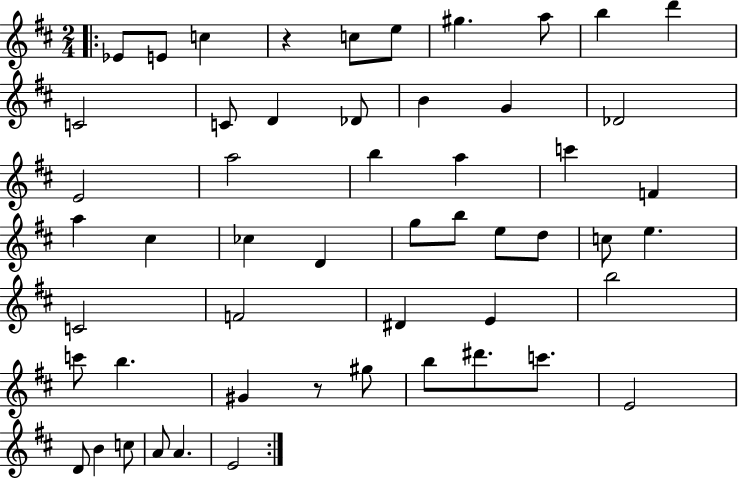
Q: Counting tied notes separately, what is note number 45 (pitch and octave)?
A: E4